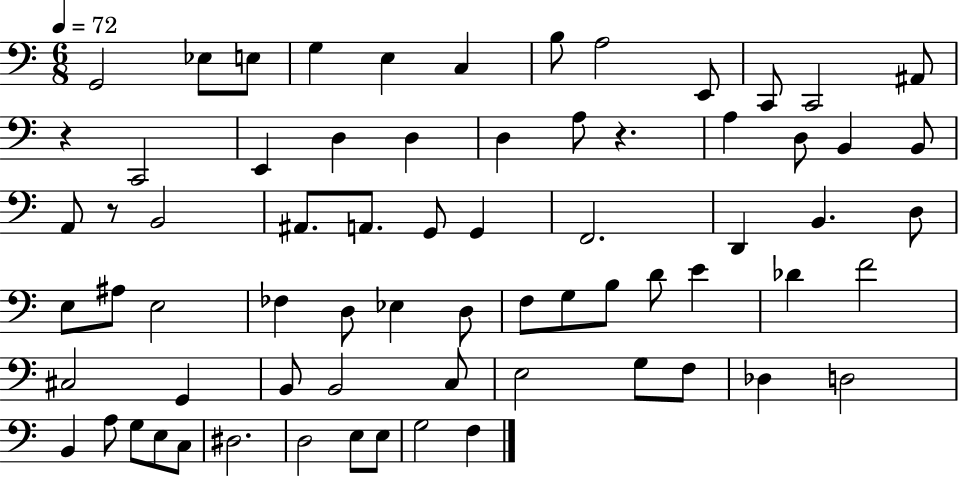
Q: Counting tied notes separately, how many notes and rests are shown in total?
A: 70